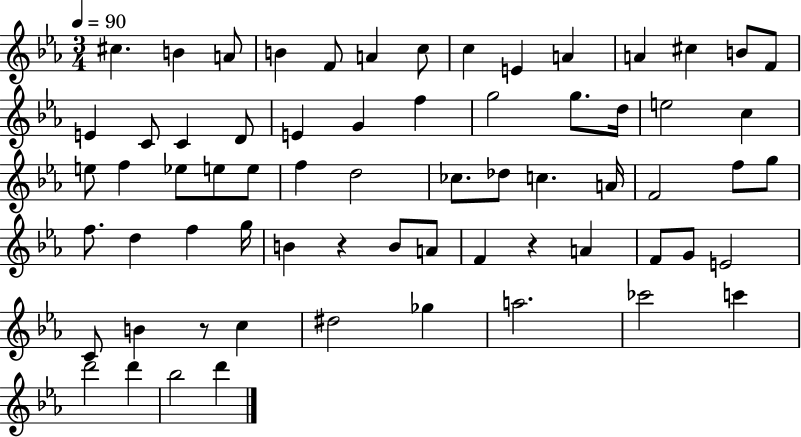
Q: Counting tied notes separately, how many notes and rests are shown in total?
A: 67